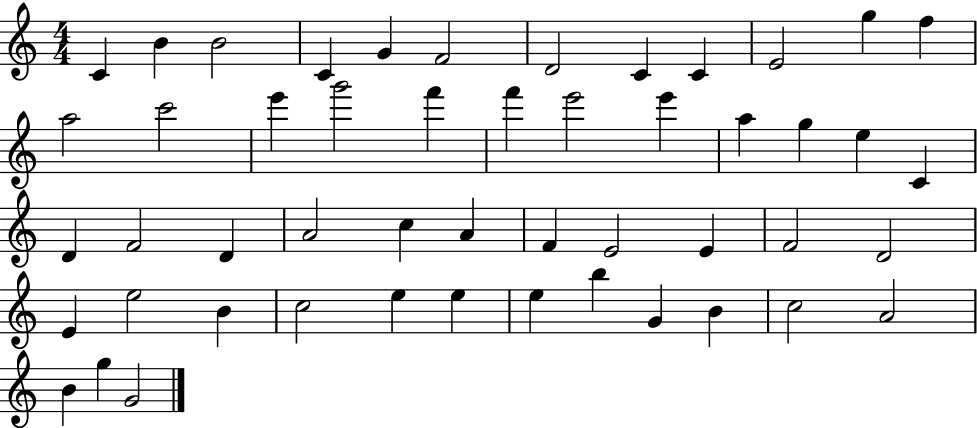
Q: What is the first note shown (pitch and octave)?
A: C4